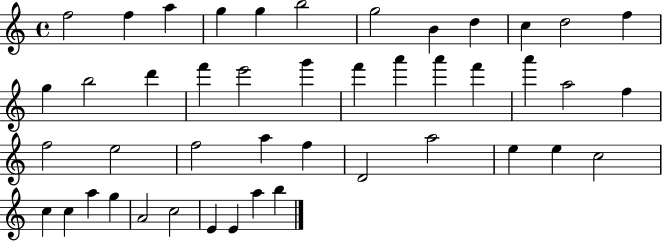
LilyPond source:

{
  \clef treble
  \time 4/4
  \defaultTimeSignature
  \key c \major
  f''2 f''4 a''4 | g''4 g''4 b''2 | g''2 b'4 d''4 | c''4 d''2 f''4 | \break g''4 b''2 d'''4 | f'''4 e'''2 g'''4 | f'''4 a'''4 a'''4 f'''4 | a'''4 a''2 f''4 | \break f''2 e''2 | f''2 a''4 f''4 | d'2 a''2 | e''4 e''4 c''2 | \break c''4 c''4 a''4 g''4 | a'2 c''2 | e'4 e'4 a''4 b''4 | \bar "|."
}